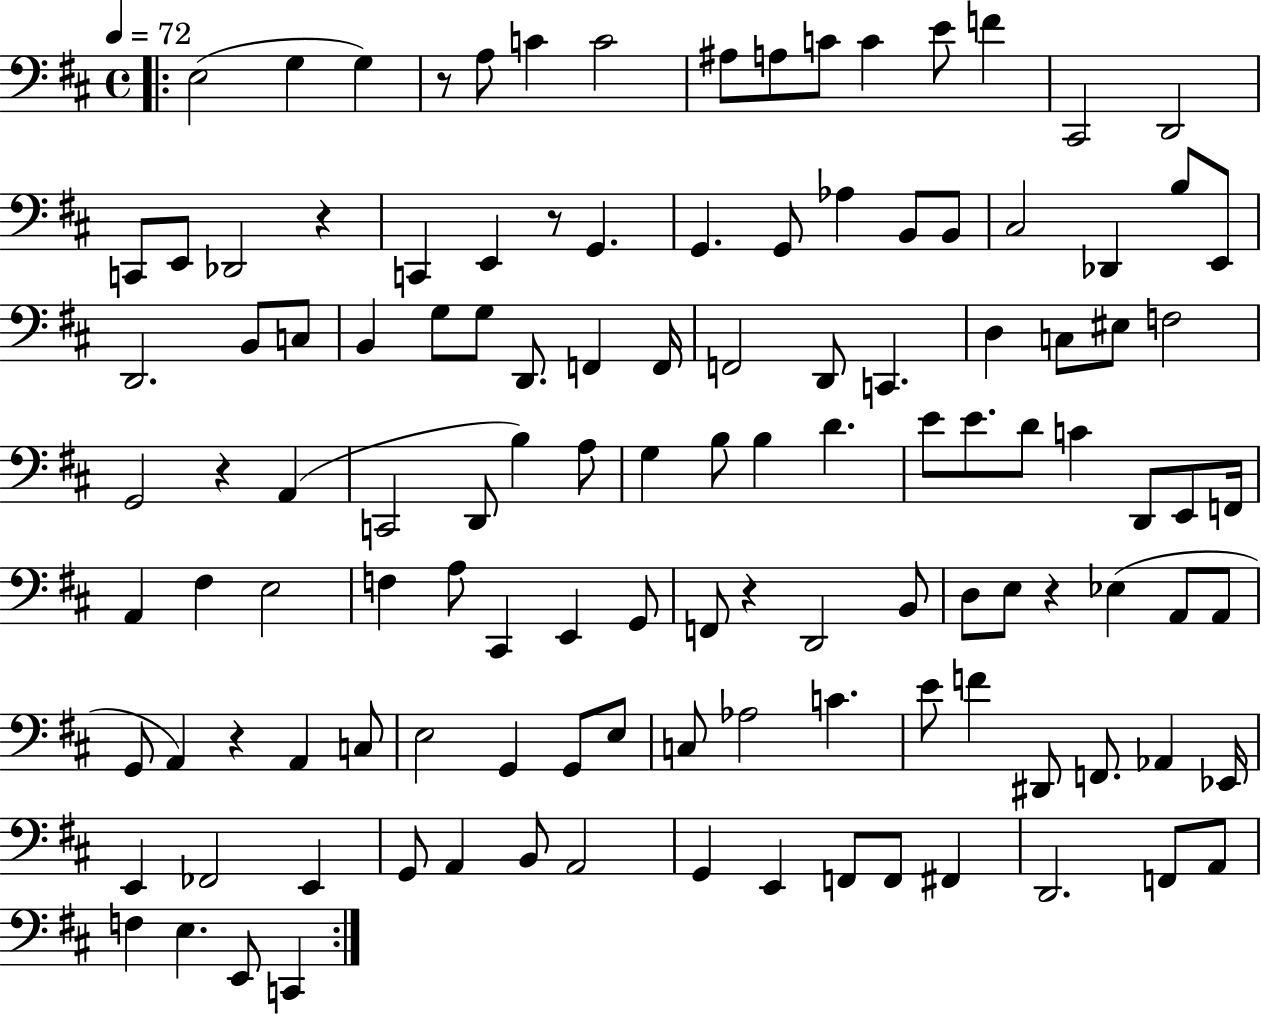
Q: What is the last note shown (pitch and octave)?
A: C2